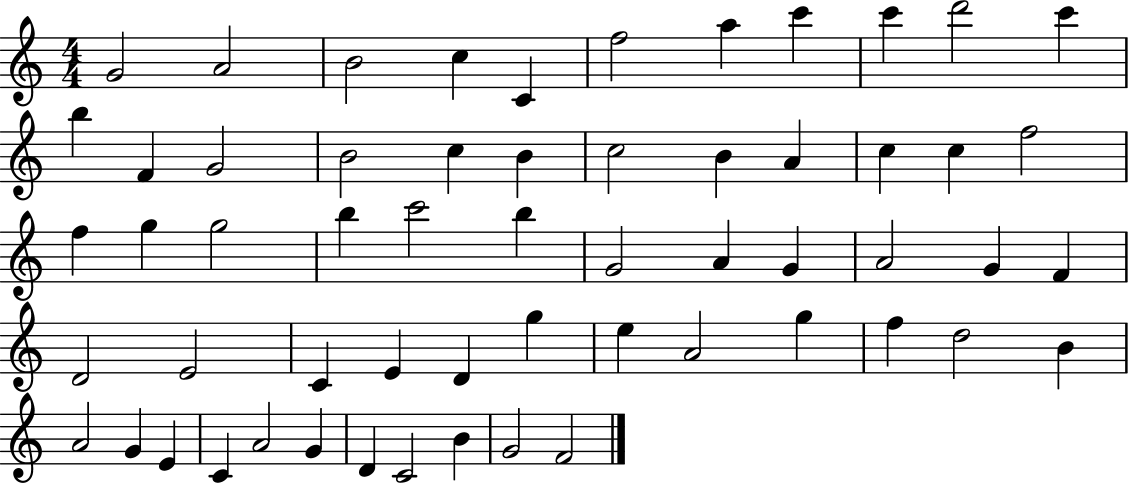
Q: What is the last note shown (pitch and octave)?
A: F4